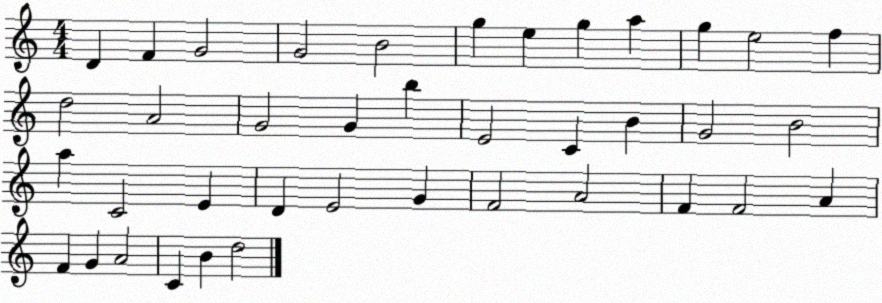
X:1
T:
M:4/4
L:1/8
K:C
D2 F2 G4 | G4 B4 | g2 e2 g2 a2 | g2 e4 f2 |
d4 A4 | G4 G2 b2 | E4 C2 B2 | G4 B4 |
a2 C4 E2 | D2 E4 G2 | F4 A4 | F2 F4 A2 |
F2 G2 A4 | C2 B2 d4 |]